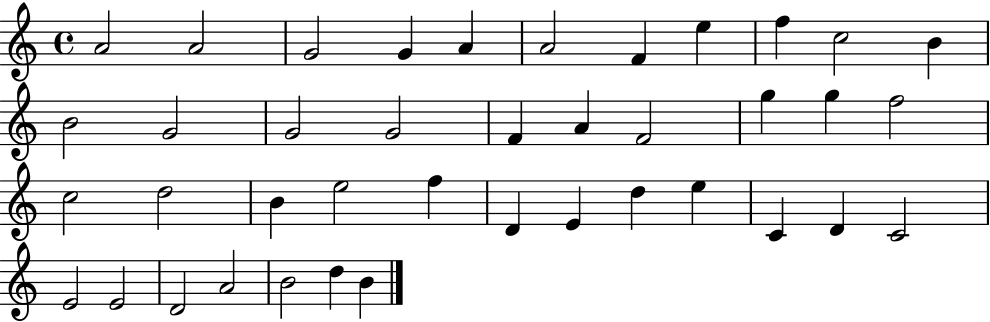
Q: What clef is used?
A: treble